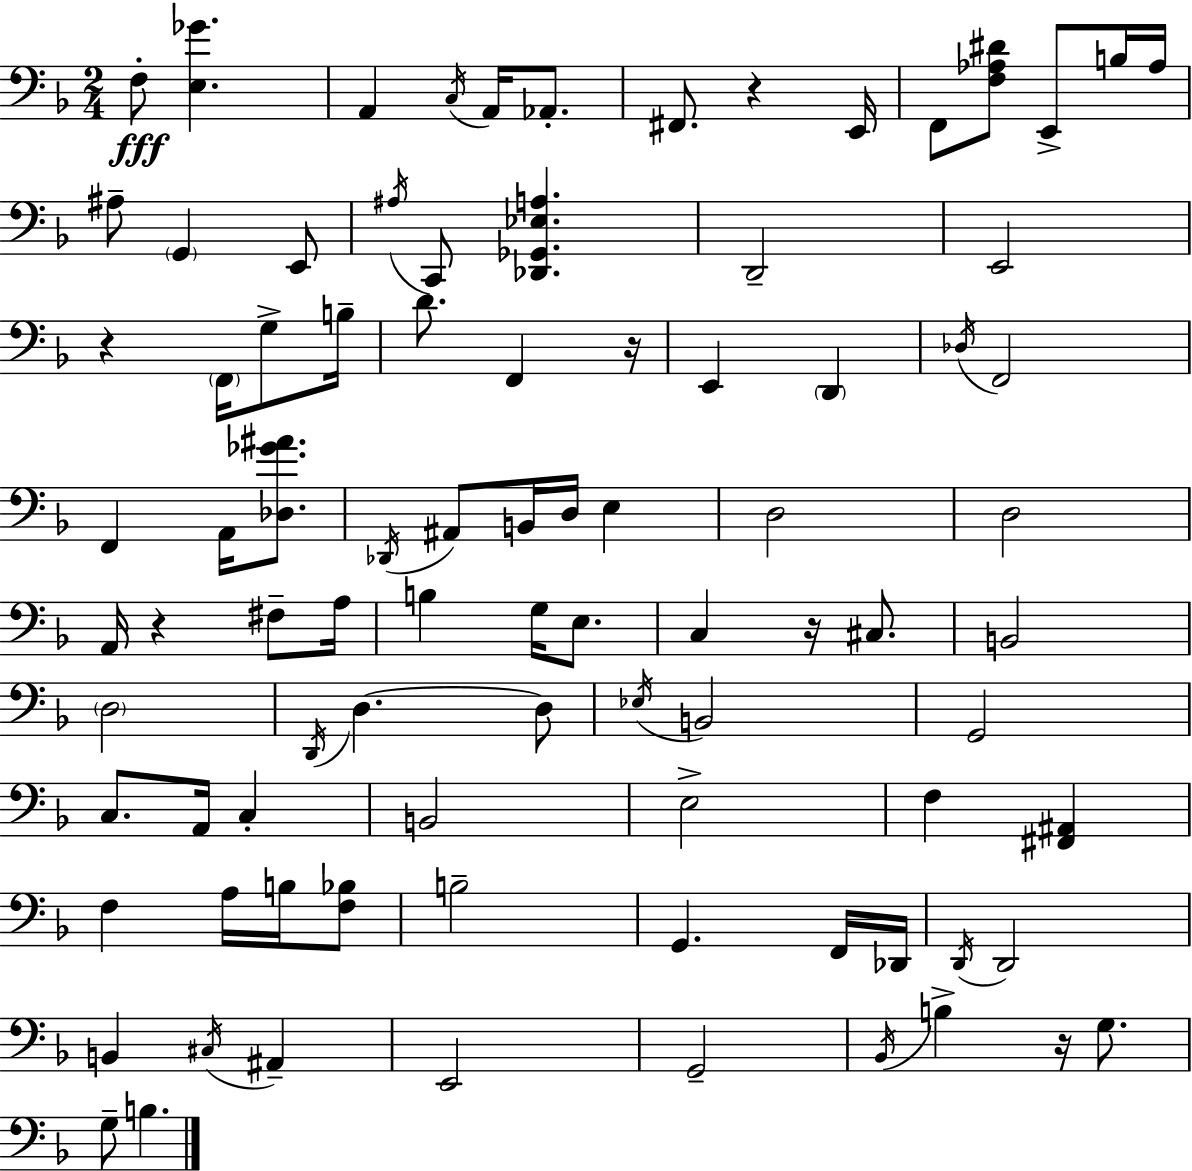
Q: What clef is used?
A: bass